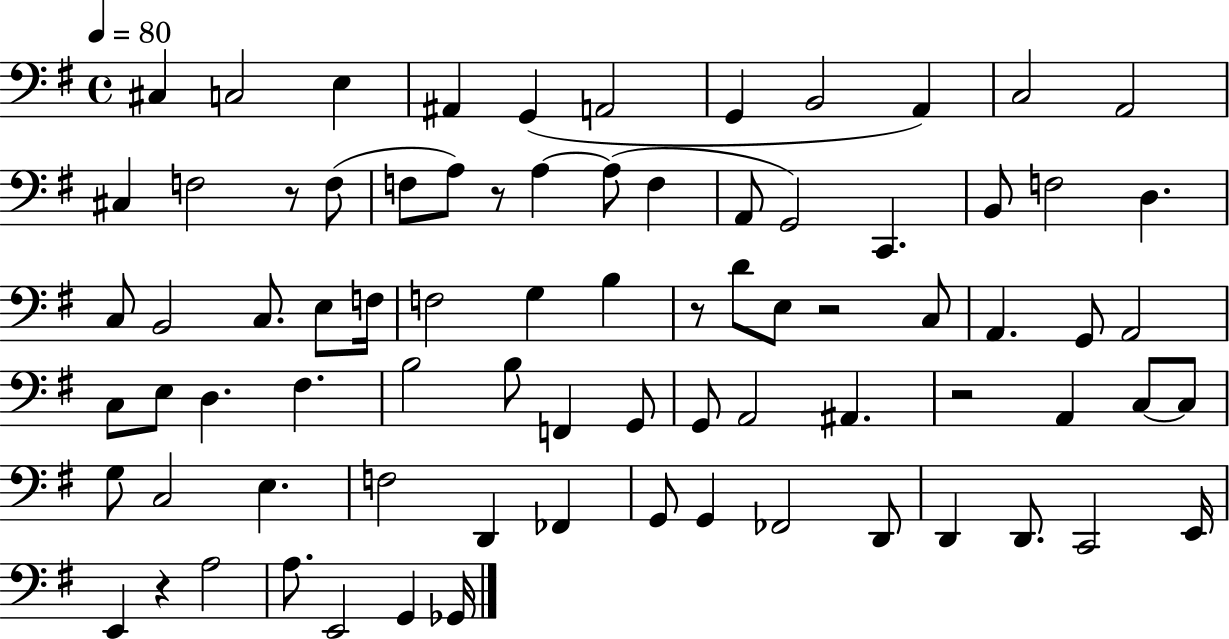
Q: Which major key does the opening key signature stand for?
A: G major